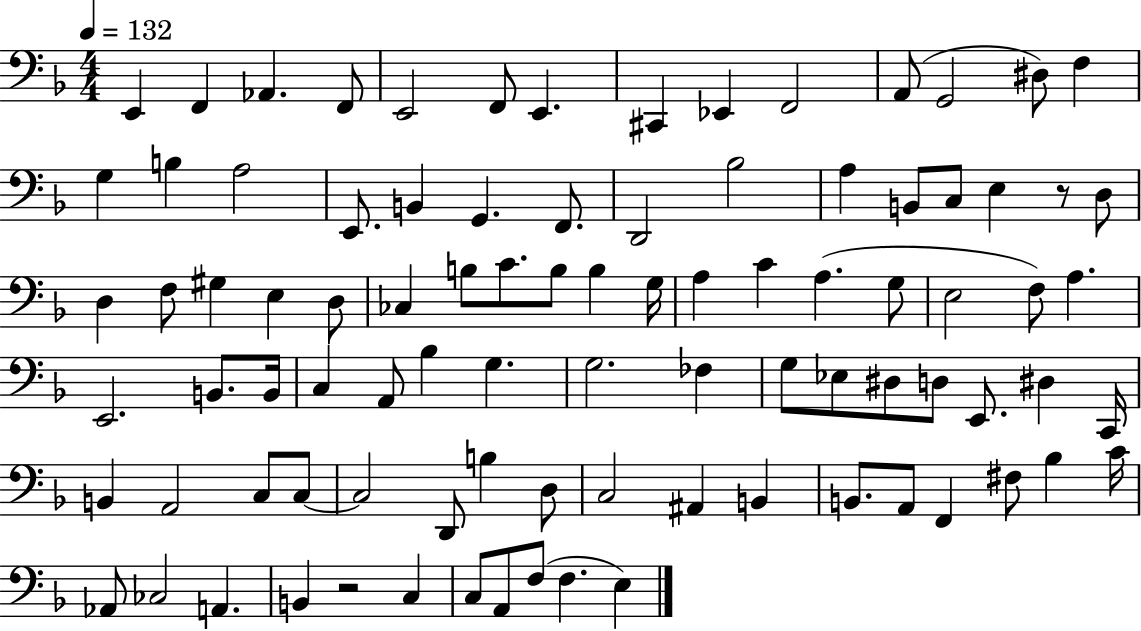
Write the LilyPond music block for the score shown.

{
  \clef bass
  \numericTimeSignature
  \time 4/4
  \key f \major
  \tempo 4 = 132
  e,4 f,4 aes,4. f,8 | e,2 f,8 e,4. | cis,4 ees,4 f,2 | a,8( g,2 dis8) f4 | \break g4 b4 a2 | e,8. b,4 g,4. f,8. | d,2 bes2 | a4 b,8 c8 e4 r8 d8 | \break d4 f8 gis4 e4 d8 | ces4 b8 c'8. b8 b4 g16 | a4 c'4 a4.( g8 | e2 f8) a4. | \break e,2. b,8. b,16 | c4 a,8 bes4 g4. | g2. fes4 | g8 ees8 dis8 d8 e,8. dis4 c,16 | \break b,4 a,2 c8 c8~ | c2 d,8 b4 d8 | c2 ais,4 b,4 | b,8. a,8 f,4 fis8 bes4 c'16 | \break aes,8 ces2 a,4. | b,4 r2 c4 | c8 a,8 f8( f4. e4) | \bar "|."
}